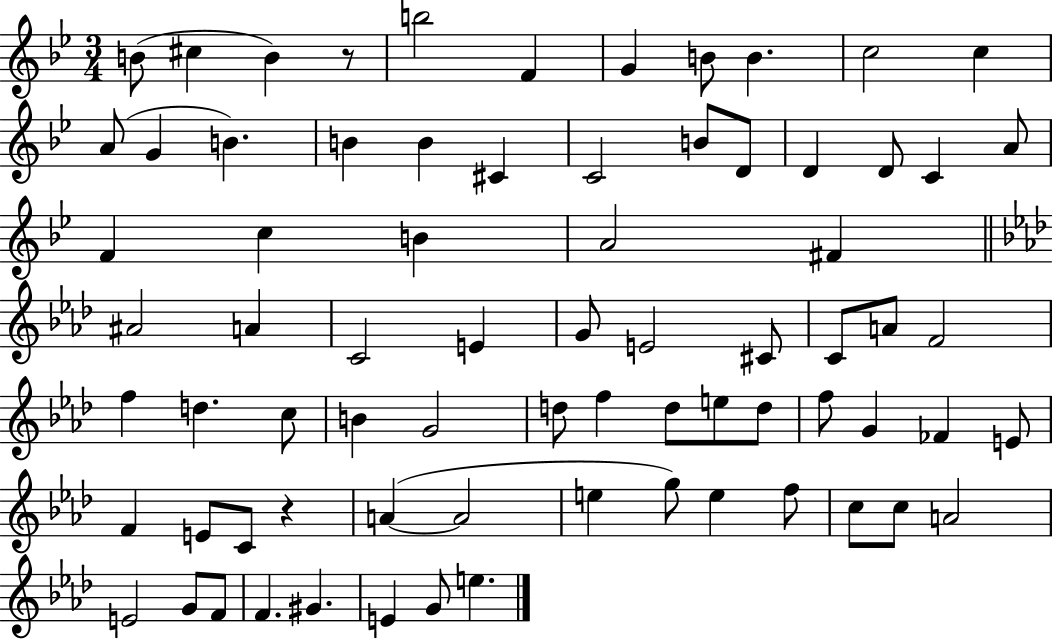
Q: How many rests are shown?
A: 2